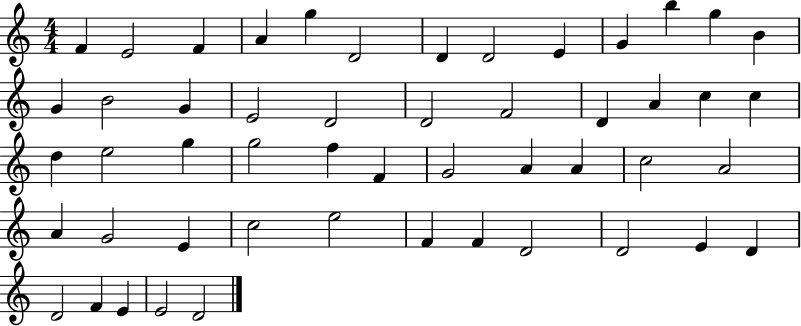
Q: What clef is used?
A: treble